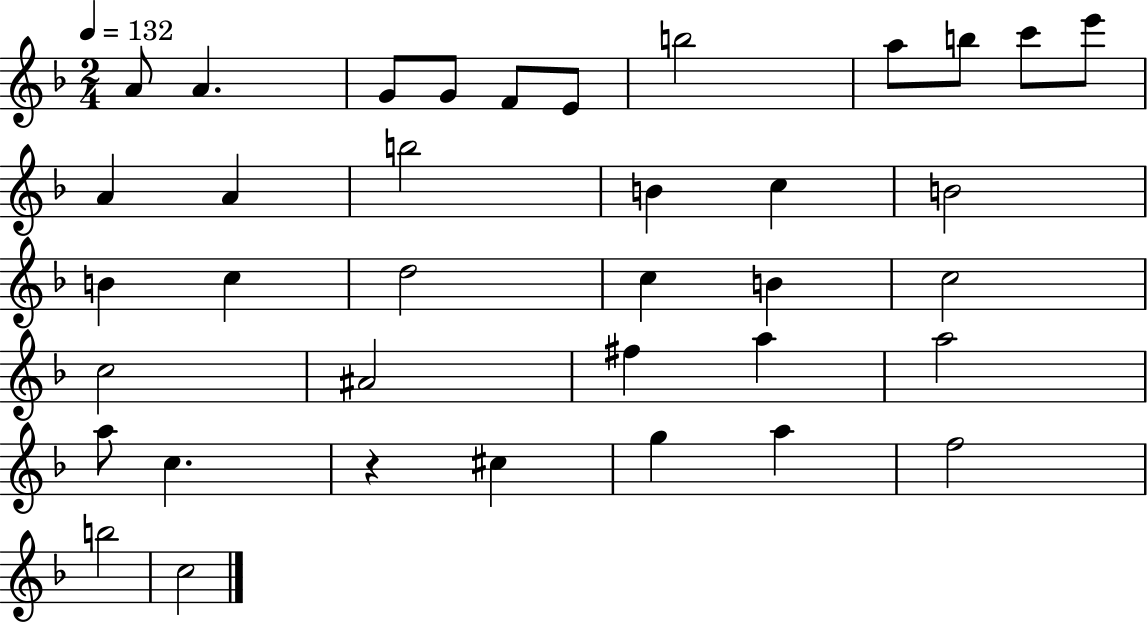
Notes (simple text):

A4/e A4/q. G4/e G4/e F4/e E4/e B5/h A5/e B5/e C6/e E6/e A4/q A4/q B5/h B4/q C5/q B4/h B4/q C5/q D5/h C5/q B4/q C5/h C5/h A#4/h F#5/q A5/q A5/h A5/e C5/q. R/q C#5/q G5/q A5/q F5/h B5/h C5/h